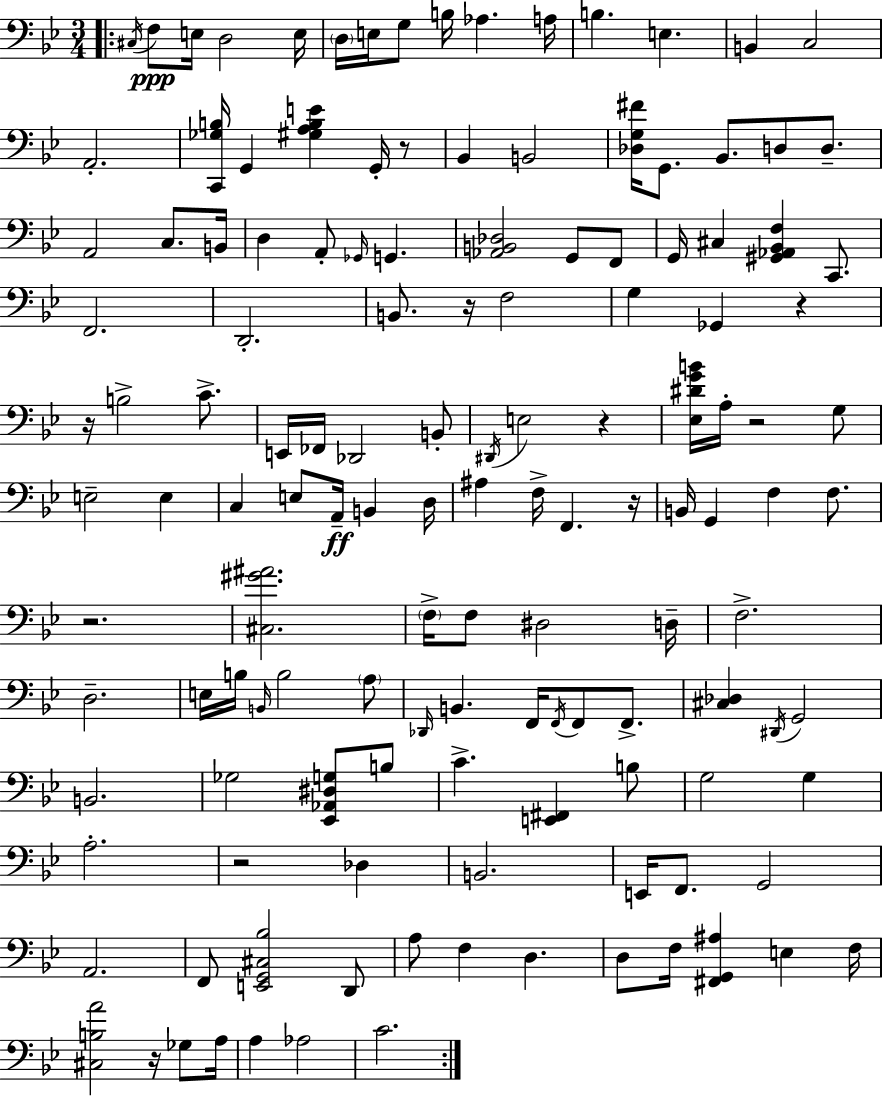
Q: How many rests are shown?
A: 10